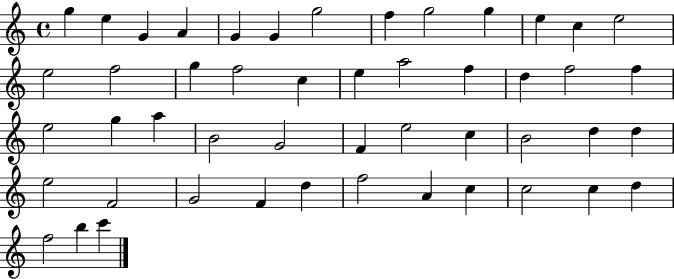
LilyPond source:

{
  \clef treble
  \time 4/4
  \defaultTimeSignature
  \key c \major
  g''4 e''4 g'4 a'4 | g'4 g'4 g''2 | f''4 g''2 g''4 | e''4 c''4 e''2 | \break e''2 f''2 | g''4 f''2 c''4 | e''4 a''2 f''4 | d''4 f''2 f''4 | \break e''2 g''4 a''4 | b'2 g'2 | f'4 e''2 c''4 | b'2 d''4 d''4 | \break e''2 f'2 | g'2 f'4 d''4 | f''2 a'4 c''4 | c''2 c''4 d''4 | \break f''2 b''4 c'''4 | \bar "|."
}